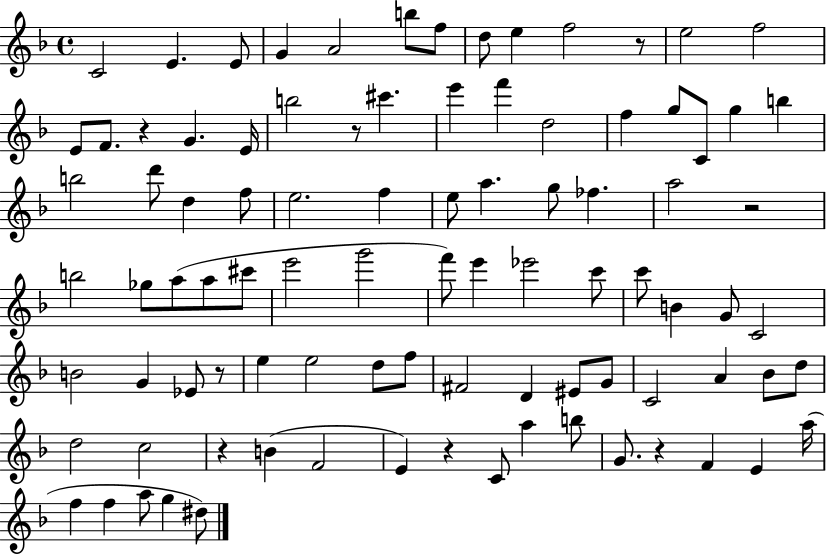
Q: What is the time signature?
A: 4/4